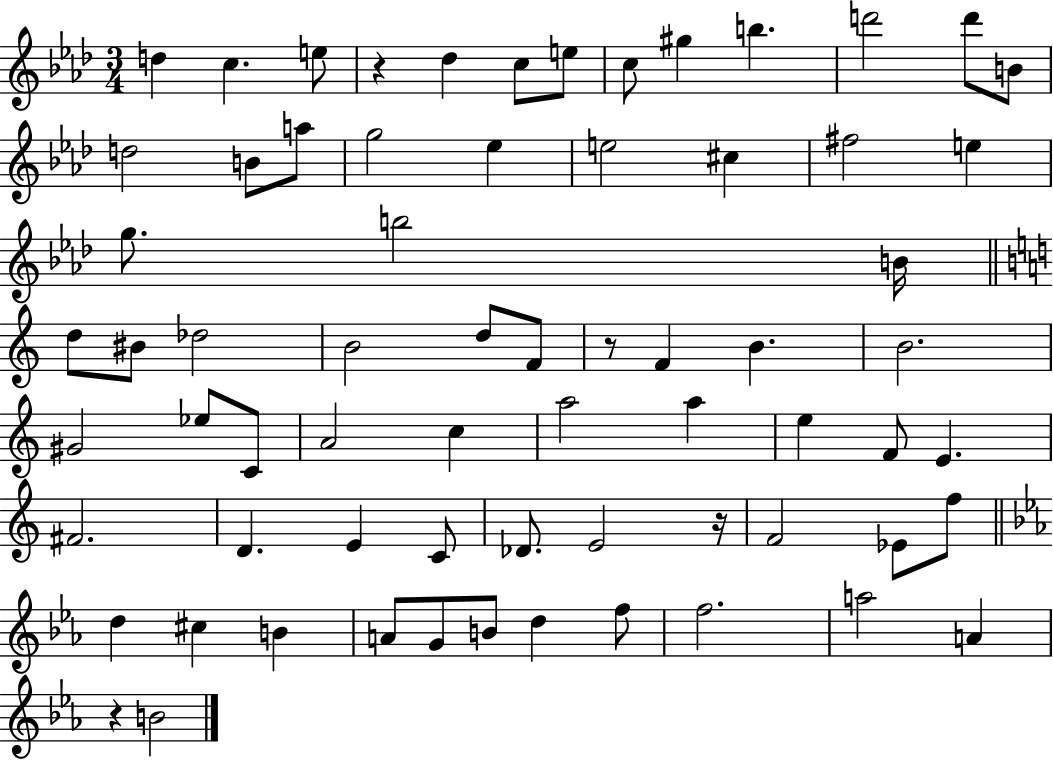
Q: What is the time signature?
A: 3/4